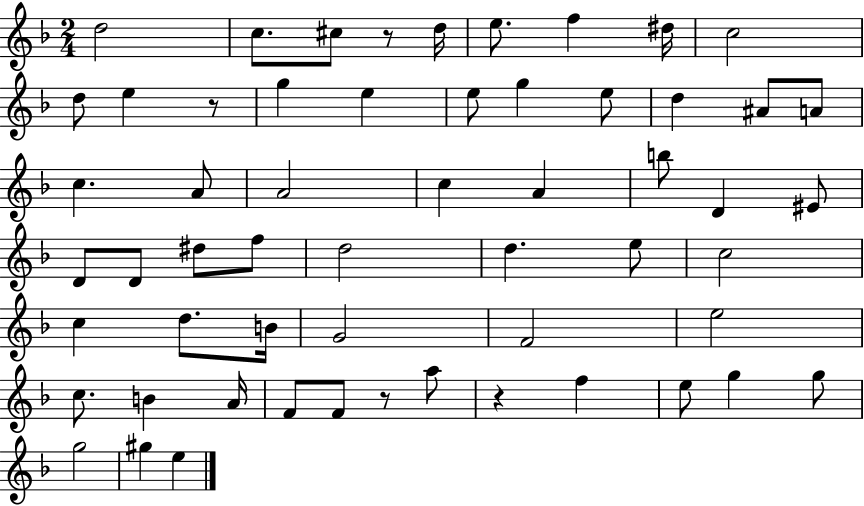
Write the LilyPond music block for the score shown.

{
  \clef treble
  \numericTimeSignature
  \time 2/4
  \key f \major
  d''2 | c''8. cis''8 r8 d''16 | e''8. f''4 dis''16 | c''2 | \break d''8 e''4 r8 | g''4 e''4 | e''8 g''4 e''8 | d''4 ais'8 a'8 | \break c''4. a'8 | a'2 | c''4 a'4 | b''8 d'4 eis'8 | \break d'8 d'8 dis''8 f''8 | d''2 | d''4. e''8 | c''2 | \break c''4 d''8. b'16 | g'2 | f'2 | e''2 | \break c''8. b'4 a'16 | f'8 f'8 r8 a''8 | r4 f''4 | e''8 g''4 g''8 | \break g''2 | gis''4 e''4 | \bar "|."
}